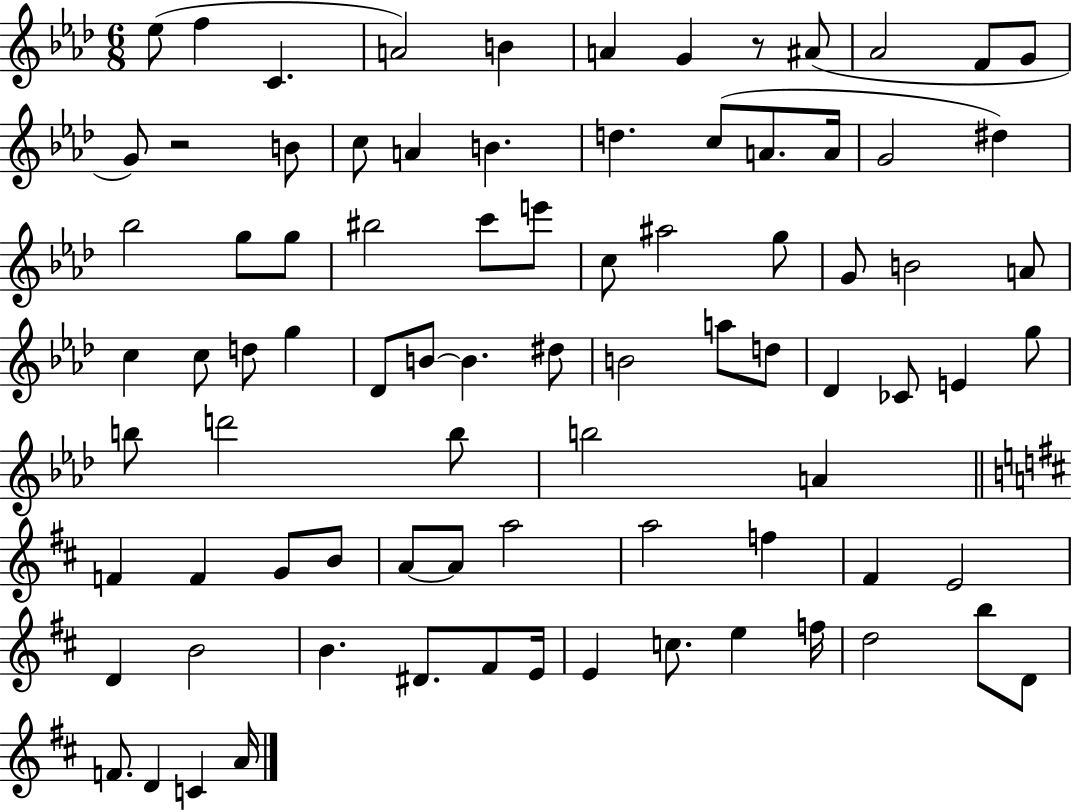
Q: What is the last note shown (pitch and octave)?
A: A4